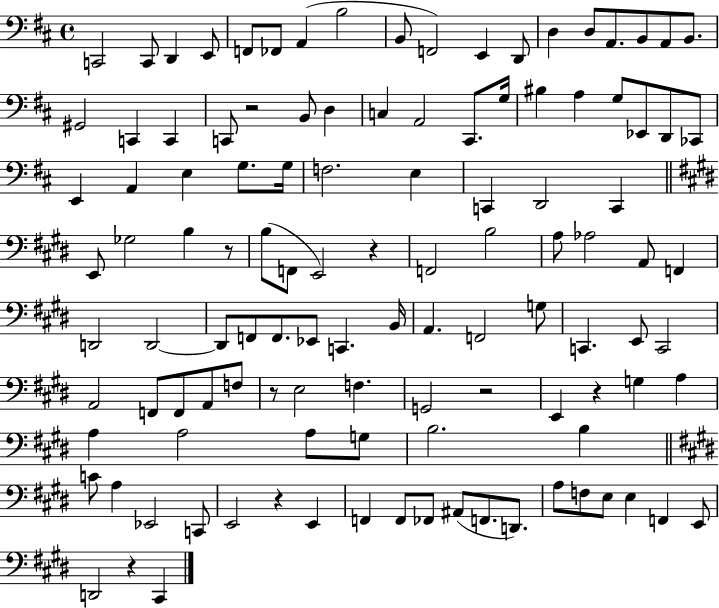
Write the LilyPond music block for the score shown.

{
  \clef bass
  \time 4/4
  \defaultTimeSignature
  \key d \major
  c,2 c,8 d,4 e,8 | f,8 fes,8 a,4( b2 | b,8 f,2) e,4 d,8 | d4 d8 a,8. b,8 a,8 b,8. | \break gis,2 c,4 c,4 | c,8 r2 b,8 d4 | c4 a,2 cis,8. g16 | bis4 a4 g8 ees,8 d,8 ces,8 | \break e,4 a,4 e4 g8. g16 | f2. e4 | c,4 d,2 c,4 | \bar "||" \break \key e \major e,8 ges2 b4 r8 | b8( f,8 e,2) r4 | f,2 b2 | a8 aes2 a,8 f,4 | \break d,2 d,2~ | d,8 f,8 f,8. ees,8 c,4. b,16 | a,4. f,2 g8 | c,4. e,8 c,2 | \break a,2 f,8 f,8 a,8 f8 | r8 e2 f4. | g,2 r2 | e,4 r4 g4 a4 | \break a4 a2 a8 g8 | b2. b4 | \bar "||" \break \key e \major c'8 a4 ees,2 c,8 | e,2 r4 e,4 | f,4 f,8 fes,8 ais,8( f,8. d,8.) | a8 f8 e8 e4 f,4 e,8 | \break d,2 r4 cis,4 | \bar "|."
}